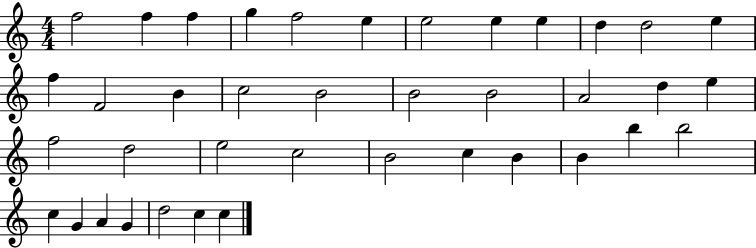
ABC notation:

X:1
T:
M:4/4
L:1/8
K:C
f4 f2 f2 | g2 f4 e2 | e4 e2 e2 | d2 d4 e2 |
f2 F4 B2 | c4 B4 | B4 B4 | A4 d2 e2 |
f4 d4 | e4 c4 | B4 c2 B2 | B2 b2 b4 |
c2 G2 A2 G2 | d4 c2 c2 |]